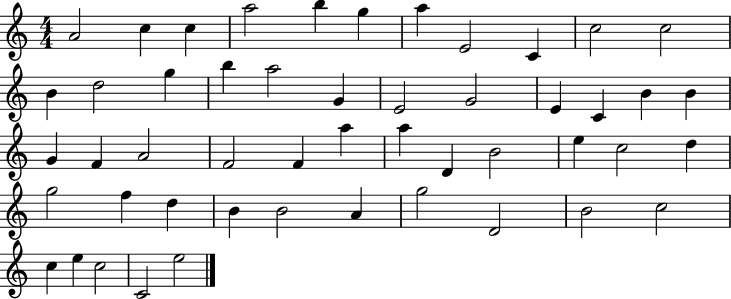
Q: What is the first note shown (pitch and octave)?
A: A4